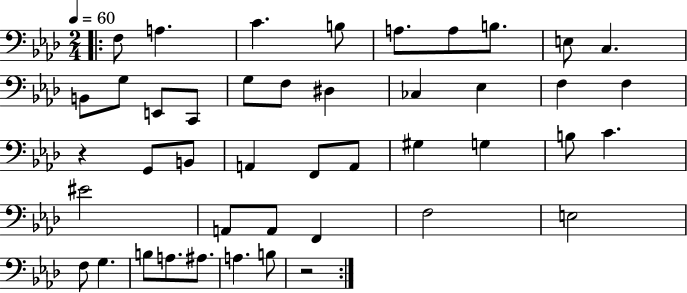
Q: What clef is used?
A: bass